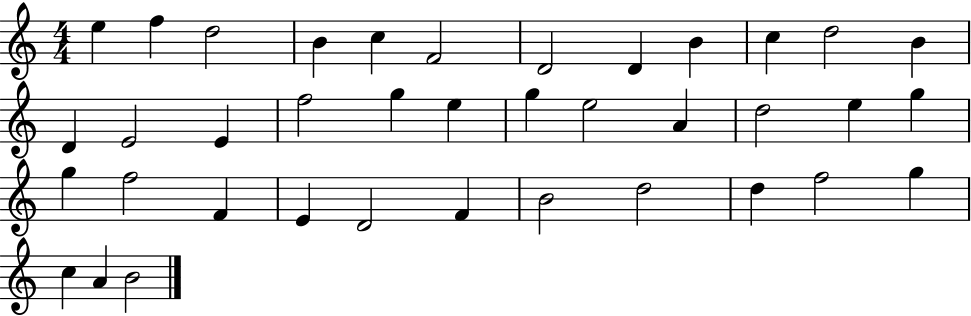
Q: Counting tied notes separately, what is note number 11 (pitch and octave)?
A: D5